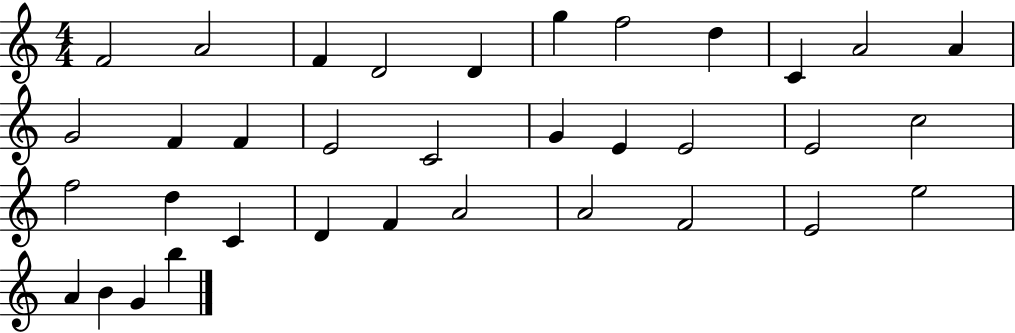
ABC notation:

X:1
T:
M:4/4
L:1/8
K:C
F4 A4 | F2 D4 D2 | g2 f4 d2 | C2 A4 A2 |
G4 F2 F2 | E4 C4 | G2 E2 E4 | E4 c4 |
f4 d2 C2 | D2 F2 A4 | A4 F4 | E4 e4 |
A2 B2 G2 b2 |]